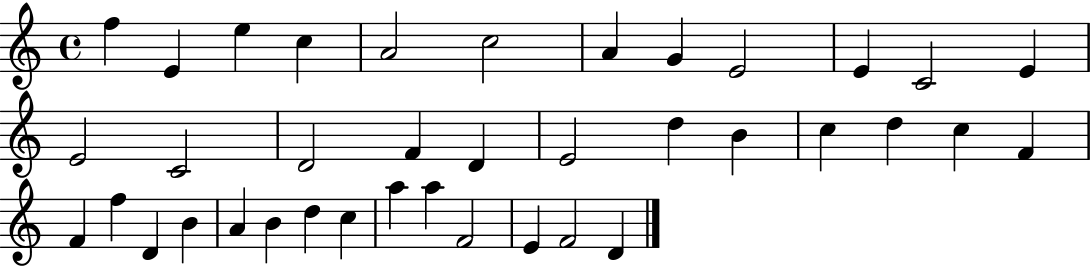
{
  \clef treble
  \time 4/4
  \defaultTimeSignature
  \key c \major
  f''4 e'4 e''4 c''4 | a'2 c''2 | a'4 g'4 e'2 | e'4 c'2 e'4 | \break e'2 c'2 | d'2 f'4 d'4 | e'2 d''4 b'4 | c''4 d''4 c''4 f'4 | \break f'4 f''4 d'4 b'4 | a'4 b'4 d''4 c''4 | a''4 a''4 f'2 | e'4 f'2 d'4 | \break \bar "|."
}